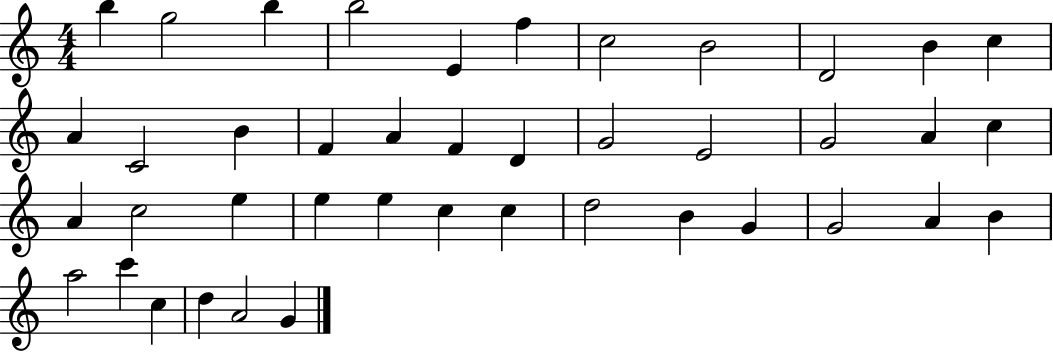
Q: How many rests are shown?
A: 0